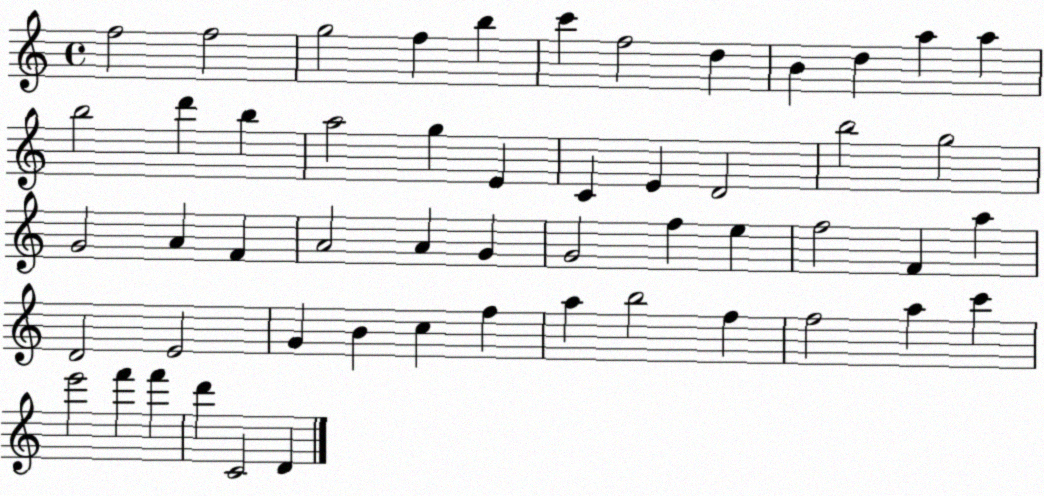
X:1
T:
M:C
L:1/8
K:C
f4 f4 | g4 f2 b2 | c'2 f4 d2 | B2 d2 a2 a2 |
b4 d'2 b2 | a4 g2 E2 | C2 E2 D4 | b4 g4 |
G4 A2 F2 | A4 A2 G2 | G4 f2 e2 | f4 F2 a2 |
D4 E4 | G2 B2 c2 f2 | a2 b4 f2 | f4 a2 c'2 |
e'4 f'2 f'2 | d'2 C4 D2 |]